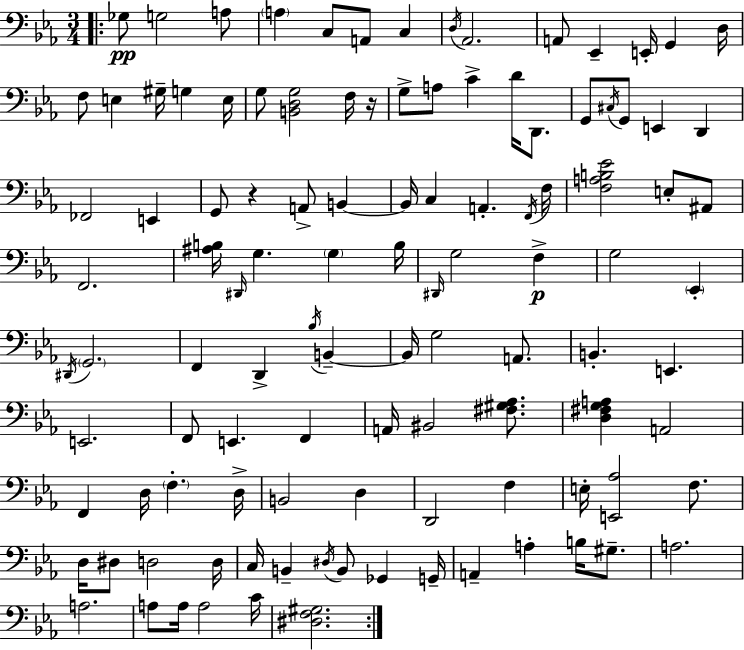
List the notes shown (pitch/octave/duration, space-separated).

Gb3/e G3/h A3/e A3/q C3/e A2/e C3/q {D3/s} Ab2/h. A2/e Eb2/q E2/s G2/q D3/s F3/e E3/q G#3/s G3/q E3/s G3/e [B2,D3,G3]/h F3/s R/s G3/e A3/e C4/q D4/s D2/e. G2/e {C#3/s} G2/e E2/q D2/q Fb2/h E2/q G2/e R/q A2/e B2/q B2/s C3/q A2/q. {F2/s} F3/s [F3,A3,B3,Eb4]/h E3/e A#2/e F2/h. [A#3,B3]/s {D#2/s} G3/q. G3/q B3/s {D#2/s} G3/h F3/q G3/h Eb2/q {D#2/s} G2/h. F2/q D2/q {Bb3/s} B2/q B2/s G3/h A2/e. B2/q. E2/q. E2/h. F2/e E2/q. F2/q A2/s B#2/h [F#3,G#3,Ab3]/e. [D3,F#3,G3,A3]/q A2/h F2/q D3/s F3/q. D3/s B2/h D3/q D2/h F3/q E3/s [E2,Ab3]/h F3/e. D3/s D#3/e D3/h D3/s C3/s B2/q {D#3/s} B2/e Gb2/q G2/s A2/q A3/q B3/s G#3/e. A3/h. A3/h. A3/e A3/s A3/h C4/s [D#3,F3,G#3]/h.